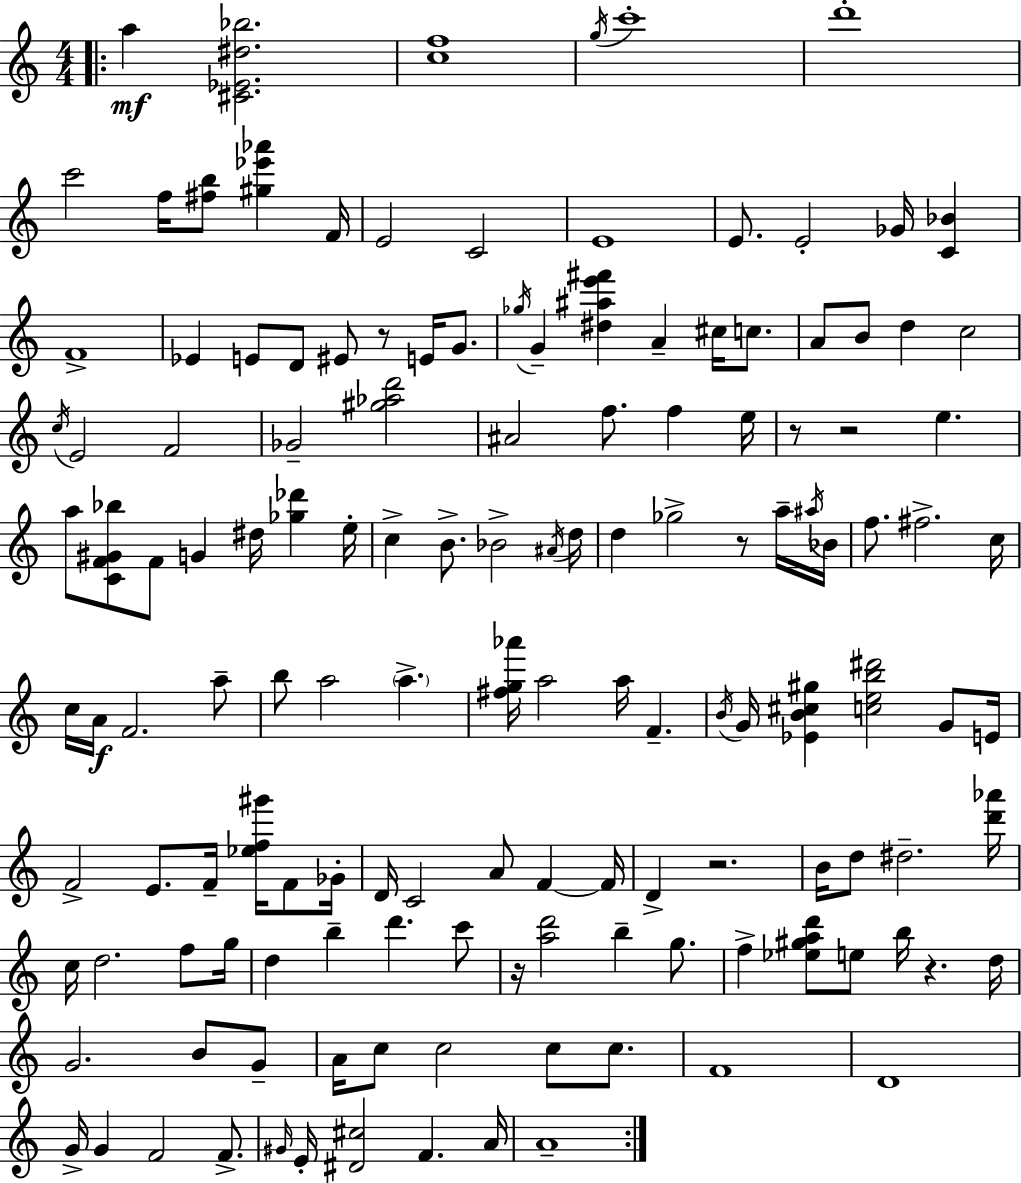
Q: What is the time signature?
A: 4/4